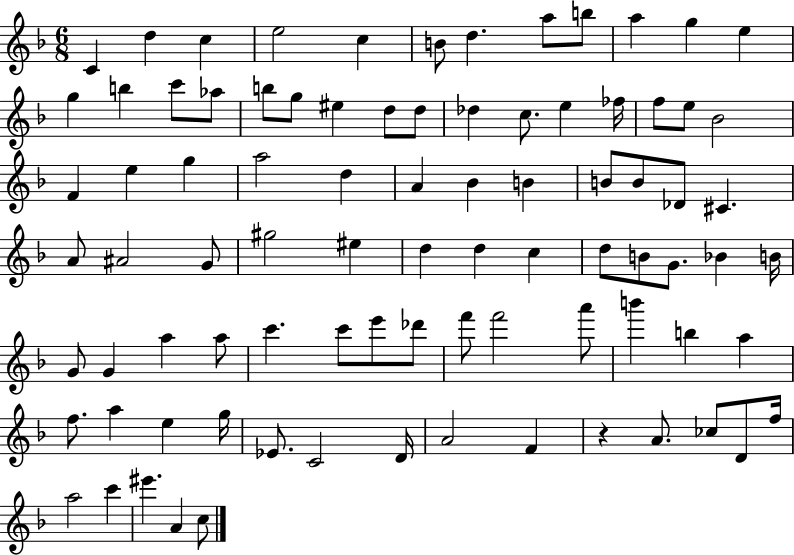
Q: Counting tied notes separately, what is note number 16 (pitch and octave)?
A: Ab5